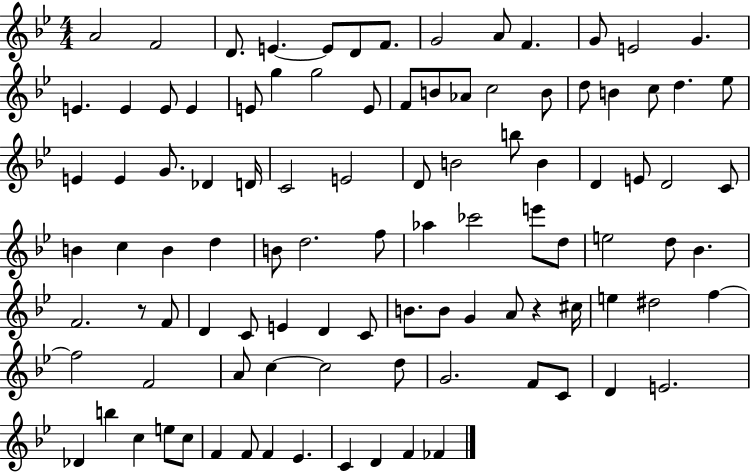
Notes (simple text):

A4/h F4/h D4/e. E4/q. E4/e D4/e F4/e. G4/h A4/e F4/q. G4/e E4/h G4/q. E4/q. E4/q E4/e E4/q E4/e G5/q G5/h E4/e F4/e B4/e Ab4/e C5/h B4/e D5/e B4/q C5/e D5/q. Eb5/e E4/q E4/q G4/e. Db4/q D4/s C4/h E4/h D4/e B4/h B5/e B4/q D4/q E4/e D4/h C4/e B4/q C5/q B4/q D5/q B4/e D5/h. F5/e Ab5/q Cb6/h E6/e D5/e E5/h D5/e Bb4/q. F4/h. R/e F4/e D4/q C4/e E4/q D4/q C4/e B4/e. B4/e G4/q A4/e R/q C#5/s E5/q D#5/h F5/q F5/h F4/h A4/e C5/q C5/h D5/e G4/h. F4/e C4/e D4/q E4/h. Db4/q B5/q C5/q E5/e C5/e F4/q F4/e F4/q Eb4/q. C4/q D4/q F4/q Fb4/q